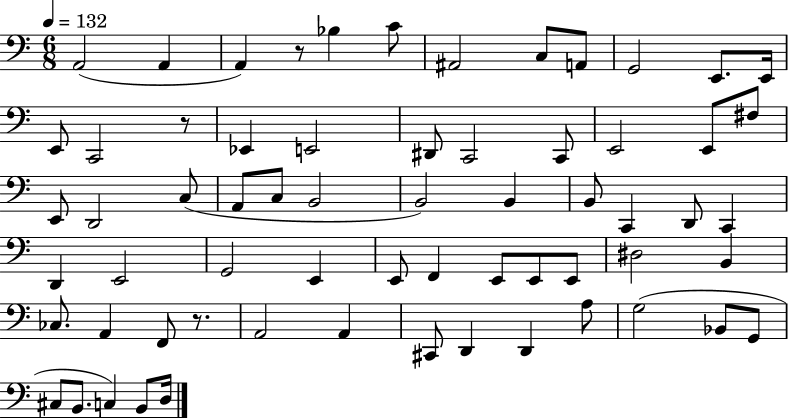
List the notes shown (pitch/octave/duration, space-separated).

A2/h A2/q A2/q R/e Bb3/q C4/e A#2/h C3/e A2/e G2/h E2/e. E2/s E2/e C2/h R/e Eb2/q E2/h D#2/e C2/h C2/e E2/h E2/e F#3/e E2/e D2/h C3/e A2/e C3/e B2/h B2/h B2/q B2/e C2/q D2/e C2/q D2/q E2/h G2/h E2/q E2/e F2/q E2/e E2/e E2/e D#3/h B2/q Cb3/e. A2/q F2/e R/e. A2/h A2/q C#2/e D2/q D2/q A3/e G3/h Bb2/e G2/e C#3/e B2/e. C3/q B2/e D3/s